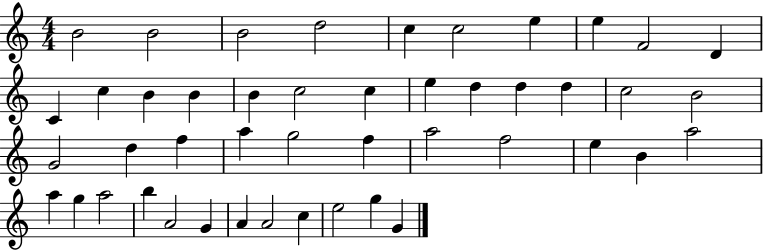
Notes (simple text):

B4/h B4/h B4/h D5/h C5/q C5/h E5/q E5/q F4/h D4/q C4/q C5/q B4/q B4/q B4/q C5/h C5/q E5/q D5/q D5/q D5/q C5/h B4/h G4/h D5/q F5/q A5/q G5/h F5/q A5/h F5/h E5/q B4/q A5/h A5/q G5/q A5/h B5/q A4/h G4/q A4/q A4/h C5/q E5/h G5/q G4/q